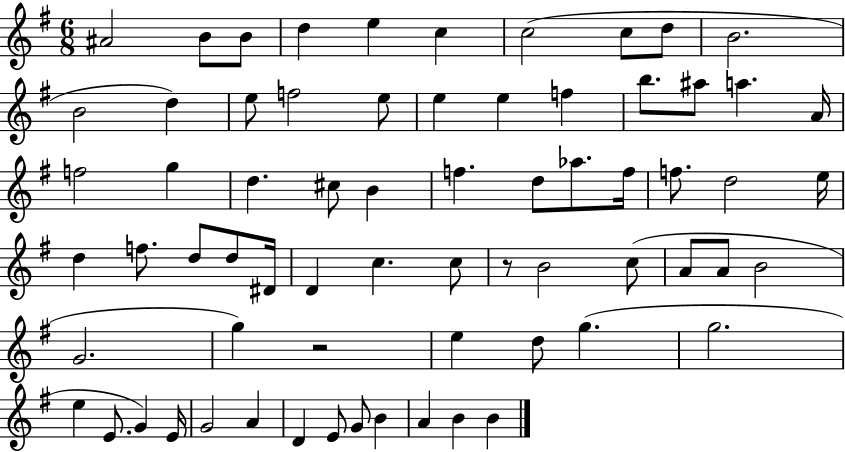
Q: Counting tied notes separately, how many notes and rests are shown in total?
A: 68